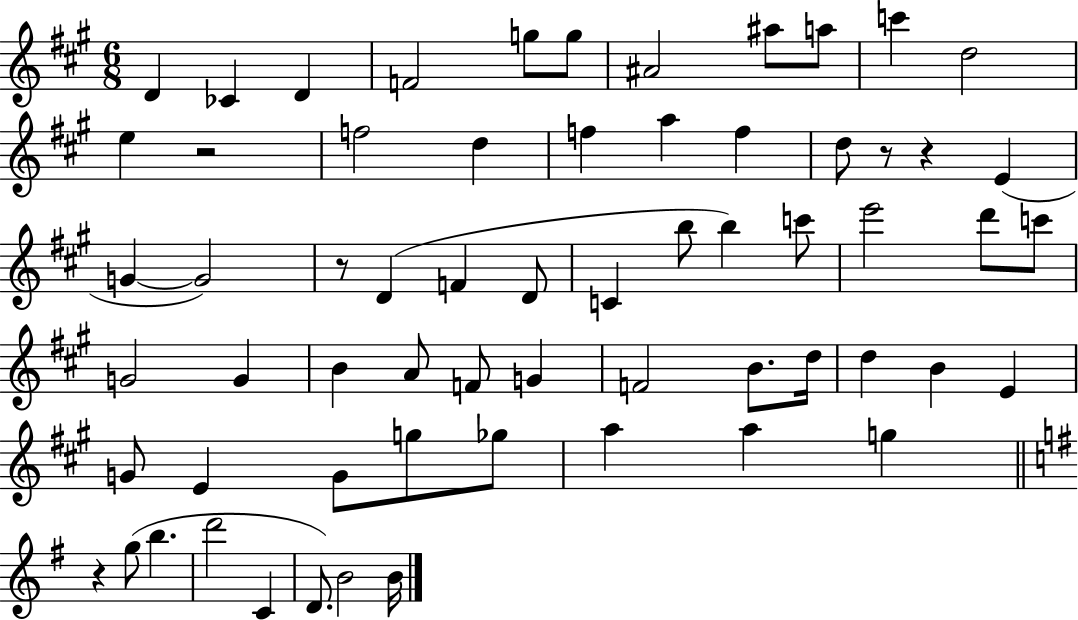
D4/q Cb4/q D4/q F4/h G5/e G5/e A#4/h A#5/e A5/e C6/q D5/h E5/q R/h F5/h D5/q F5/q A5/q F5/q D5/e R/e R/q E4/q G4/q G4/h R/e D4/q F4/q D4/e C4/q B5/e B5/q C6/e E6/h D6/e C6/e G4/h G4/q B4/q A4/e F4/e G4/q F4/h B4/e. D5/s D5/q B4/q E4/q G4/e E4/q G4/e G5/e Gb5/e A5/q A5/q G5/q R/q G5/e B5/q. D6/h C4/q D4/e. B4/h B4/s